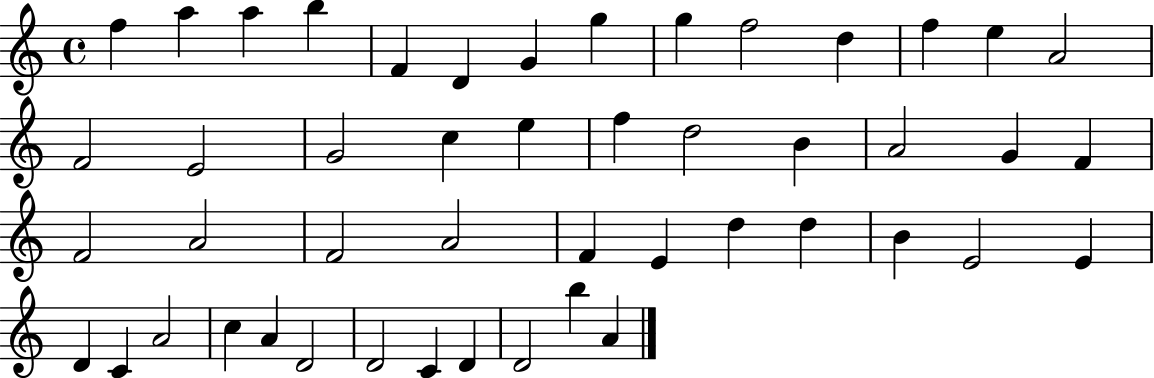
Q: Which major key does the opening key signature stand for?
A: C major